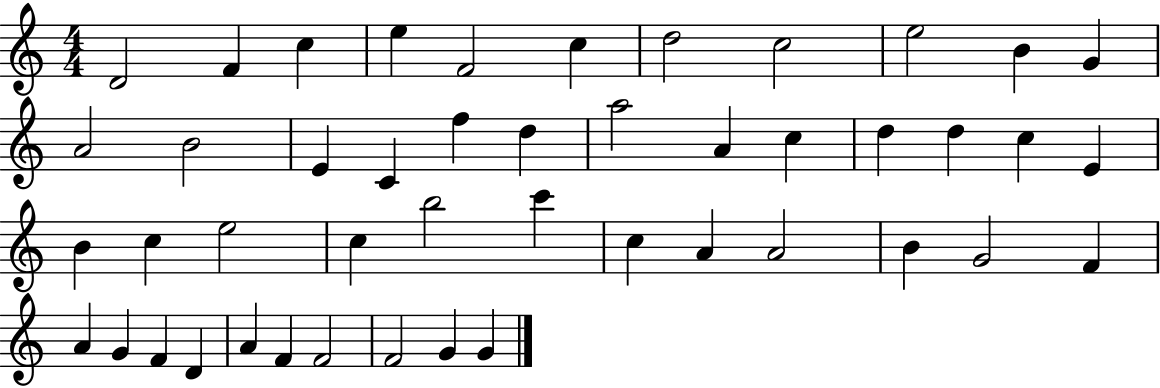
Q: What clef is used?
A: treble